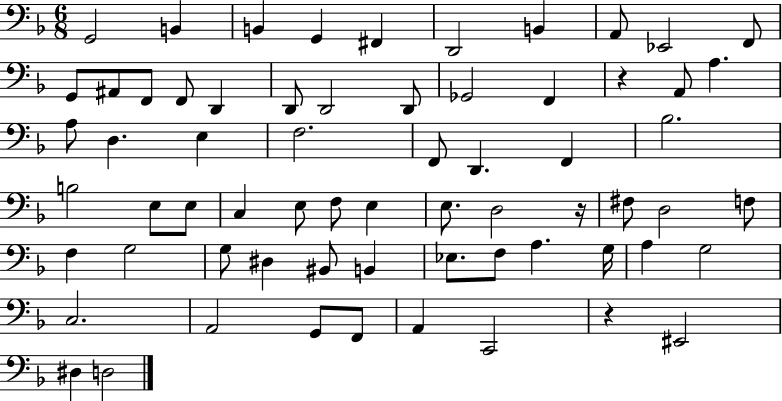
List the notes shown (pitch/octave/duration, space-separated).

G2/h B2/q B2/q G2/q F#2/q D2/h B2/q A2/e Eb2/h F2/e G2/e A#2/e F2/e F2/e D2/q D2/e D2/h D2/e Gb2/h F2/q R/q A2/e A3/q. A3/e D3/q. E3/q F3/h. F2/e D2/q. F2/q Bb3/h. B3/h E3/e E3/e C3/q E3/e F3/e E3/q E3/e. D3/h R/s F#3/e D3/h F3/e F3/q G3/h G3/e D#3/q B#2/e B2/q Eb3/e. F3/e A3/q. G3/s A3/q G3/h C3/h. A2/h G2/e F2/e A2/q C2/h R/q E#2/h D#3/q D3/h